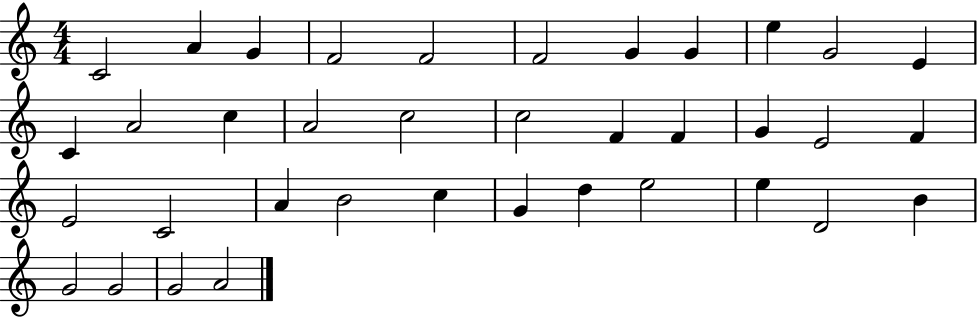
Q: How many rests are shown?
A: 0